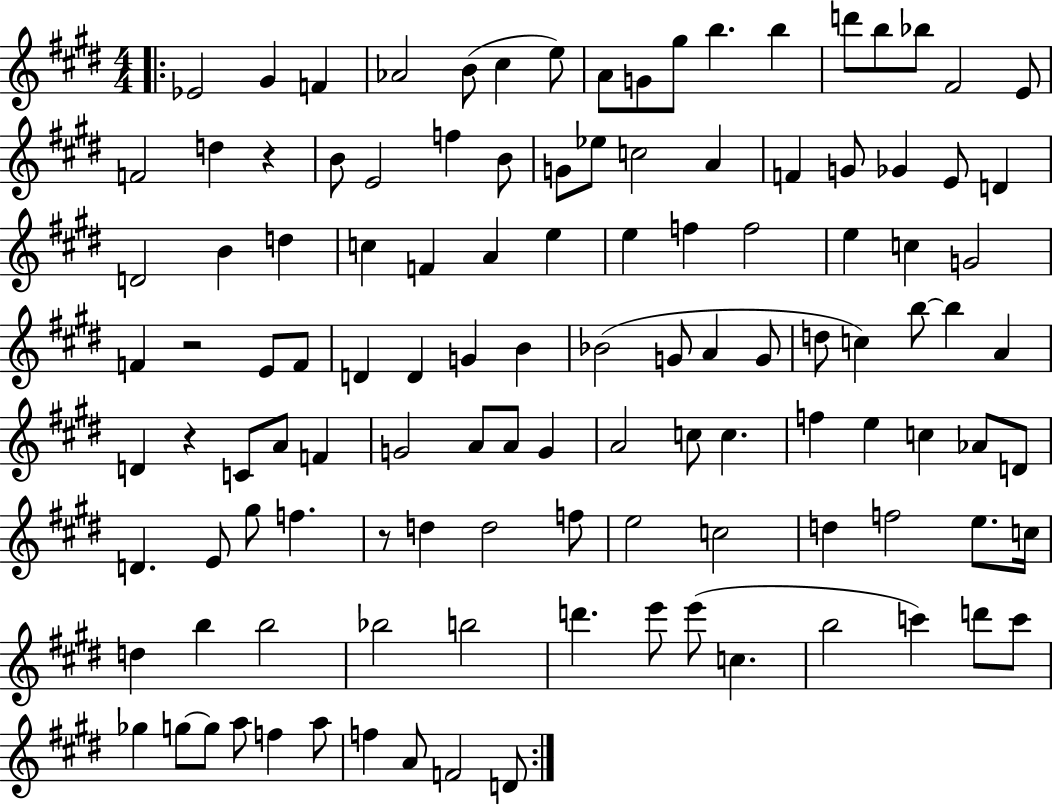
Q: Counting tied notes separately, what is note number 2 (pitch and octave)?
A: G#4